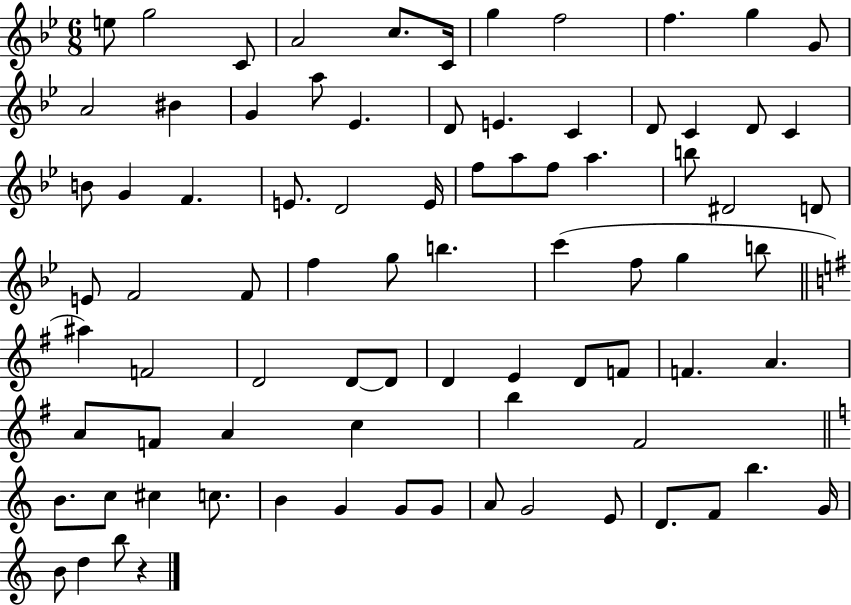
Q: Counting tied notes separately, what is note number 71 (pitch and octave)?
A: G4